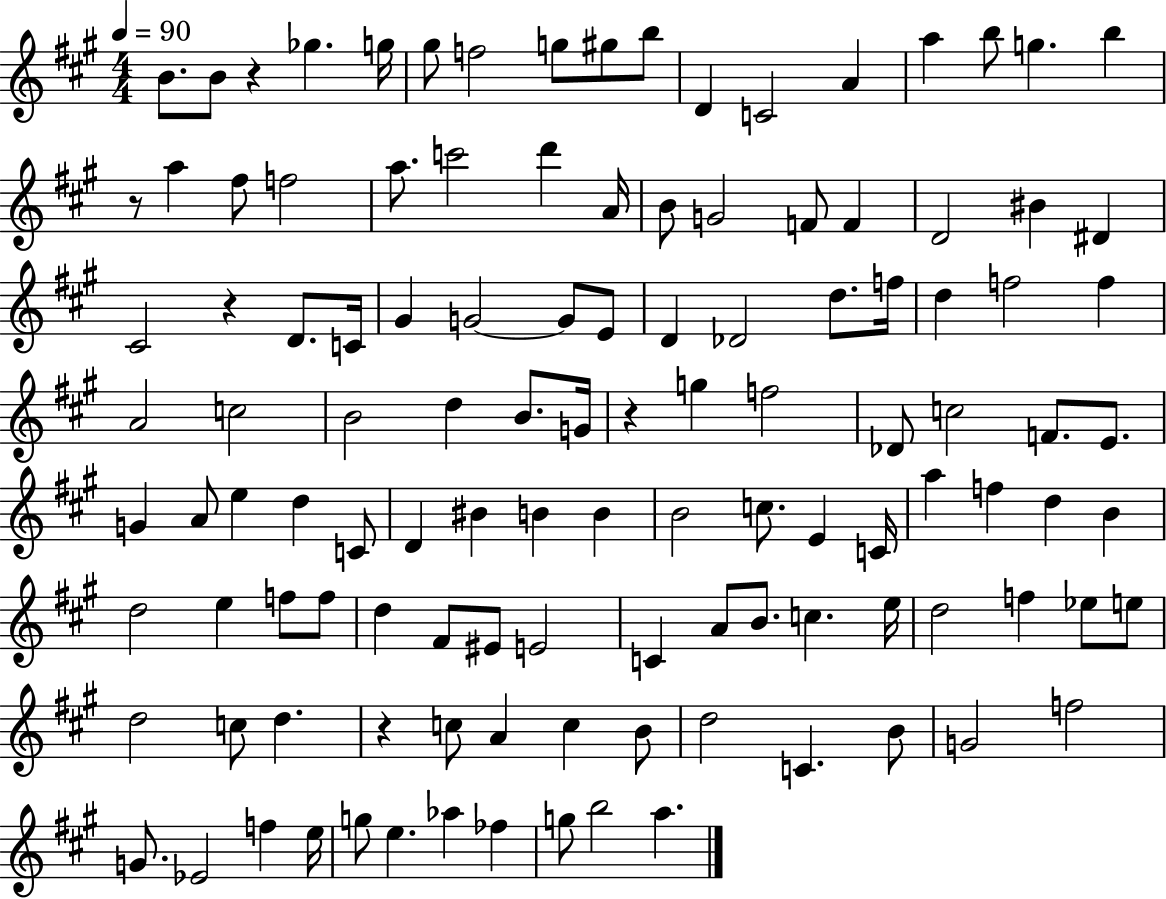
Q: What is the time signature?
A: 4/4